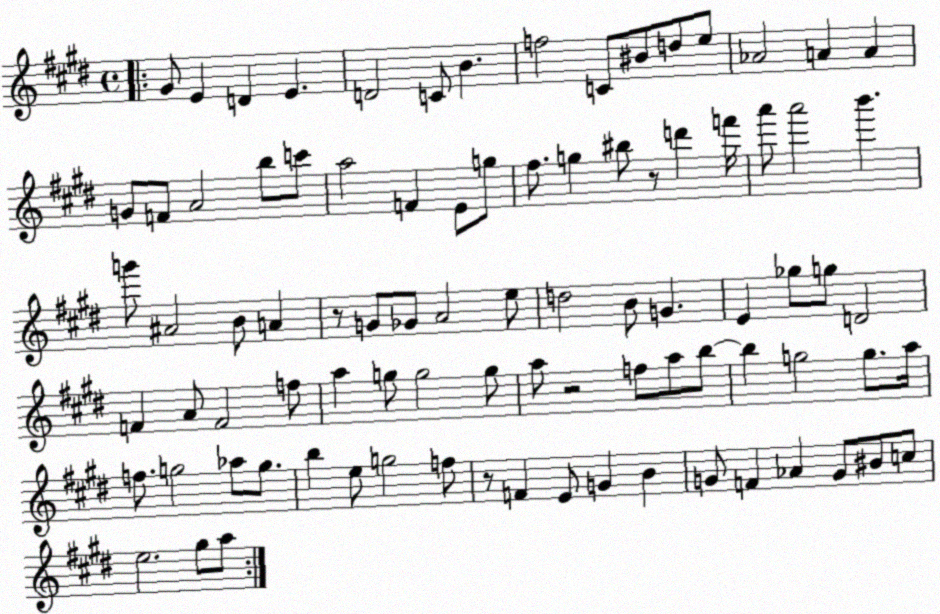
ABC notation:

X:1
T:
M:C
L:1/8
K:E
|: G E2 =D2 E3 | =D4 =C B3 | =f4 =C ^B =d e | _A4 =A2 =A2 |
=G =F A4 b =c' | a4 =F2 E =g | f3/2 =g2 ^b z =d'2 =f'/2 | a' a'4 b'3 |
=g' ^A4 B =A2 | z =G _G A4 e | =d4 B =G3 | E2 _g =g =D4 |
=F2 A =F4 =f | a2 =g =g4 =g | a z4 =f a b- | b2 =g4 =g3/2 a/2 |
=f3/2 =g4 _a =g3/2 | b2 e =g4 =f | z =F2 E =G2 B2 | =G =F2 _A2 =G ^B =c |
e6 g a :|